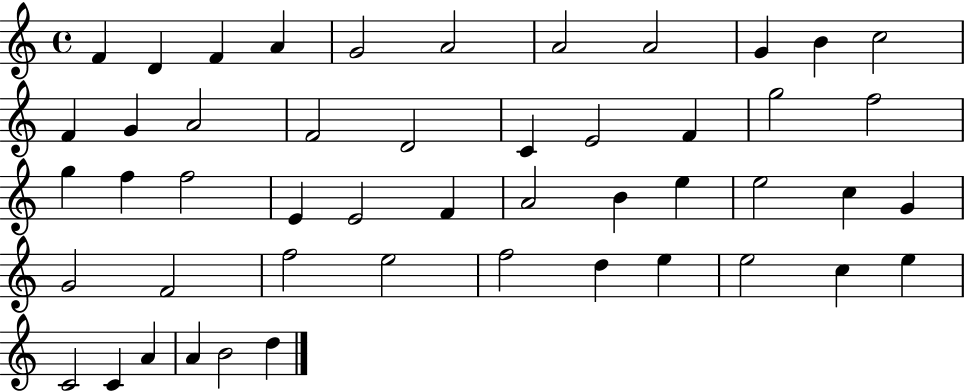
{
  \clef treble
  \time 4/4
  \defaultTimeSignature
  \key c \major
  f'4 d'4 f'4 a'4 | g'2 a'2 | a'2 a'2 | g'4 b'4 c''2 | \break f'4 g'4 a'2 | f'2 d'2 | c'4 e'2 f'4 | g''2 f''2 | \break g''4 f''4 f''2 | e'4 e'2 f'4 | a'2 b'4 e''4 | e''2 c''4 g'4 | \break g'2 f'2 | f''2 e''2 | f''2 d''4 e''4 | e''2 c''4 e''4 | \break c'2 c'4 a'4 | a'4 b'2 d''4 | \bar "|."
}